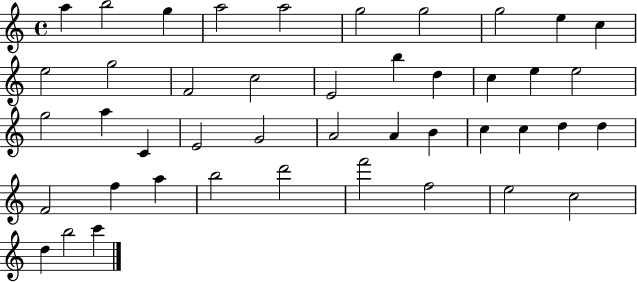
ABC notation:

X:1
T:
M:C
L:1/8
K:C
a2 b4 g2 | a4 a4 | g4 g4 | g4 e2 c2 |
e4 g4 | F4 c4 | E4 b2 d2 | c2 e2 e4 |
g4 a2 C2 | E4 G4 | A4 A2 B2 | c2 c2 d2 d2 |
F4 f2 a2 | b4 d'4 | f'4 f4 | e4 c4 |
d2 b4 c'2 |]